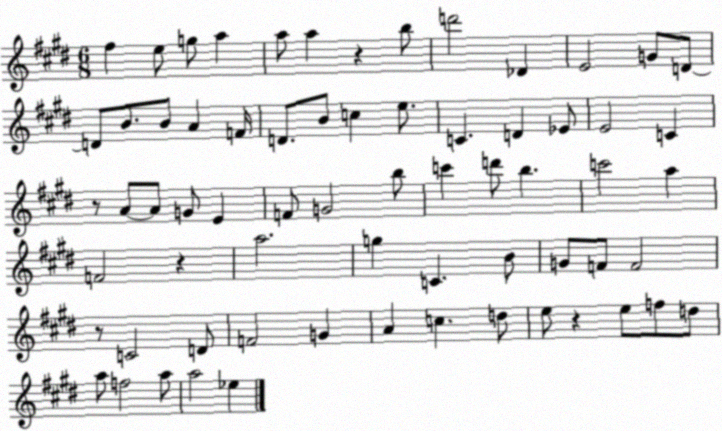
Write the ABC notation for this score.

X:1
T:
M:6/8
L:1/8
K:E
f2 e =g a2 | a a2 z2 b | =d'4 _D2 | E4 =G =D- |
=D B3/2 B A2 =F/2 | =D3/2 B =c2 e3/2 | =C3 =D2 _E | E4 =C2 |
z A- A =G E2 | =F =G4 b | =c'2 =d' b3 | =c'4 a2 |
=F4 z2 | a6 | =g2 =C3 B | =G =F =F4 |
z =C4 =D | =F4 =G2 | A2 =c3 =d | e z2 e =f =d |
a =f4 a | a4 _e2 |]